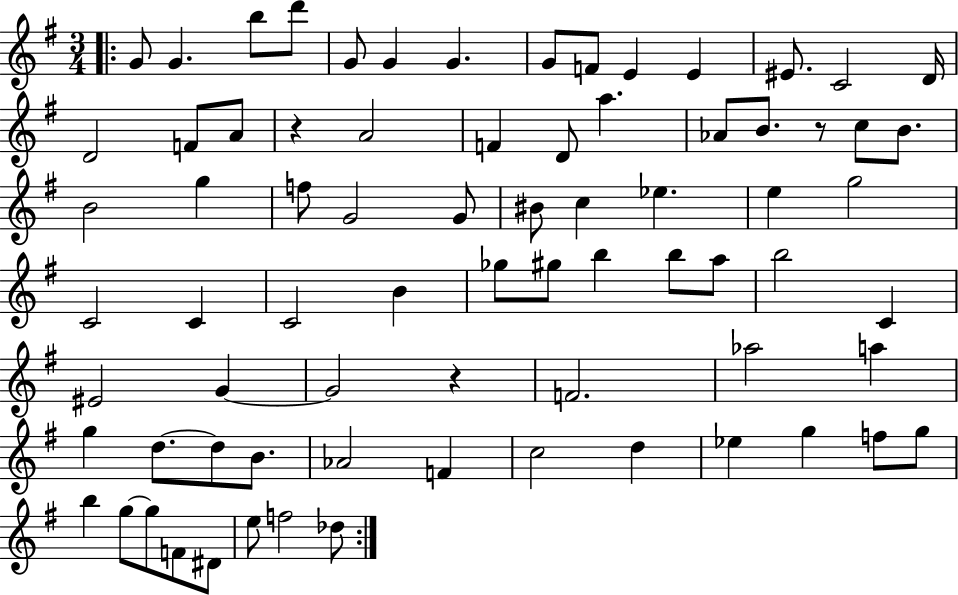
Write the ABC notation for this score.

X:1
T:
M:3/4
L:1/8
K:G
|: G G3 b d' | G G2 G3 | G =F E2 E2 | ^E3/2 C4 D/2 |
D4 =F A | z2 A4 | =F2 D a3 | _A B3/2 z c B3/2 |
B4 g2 | =f G4 G | ^B c2 _e3 | e2 g4 |
C4 C2 | C4 B2 | _g ^g b2 b a | b4 C2 |
^E4 G2- | G4 z2 | =F6 | _a4 =a2 |
g2 d3/2- d B3/2 | _A4 =F2 | c4 d2 | _e2 g2 =f g |
b2 g- g =F ^D | e =f4 _d :|